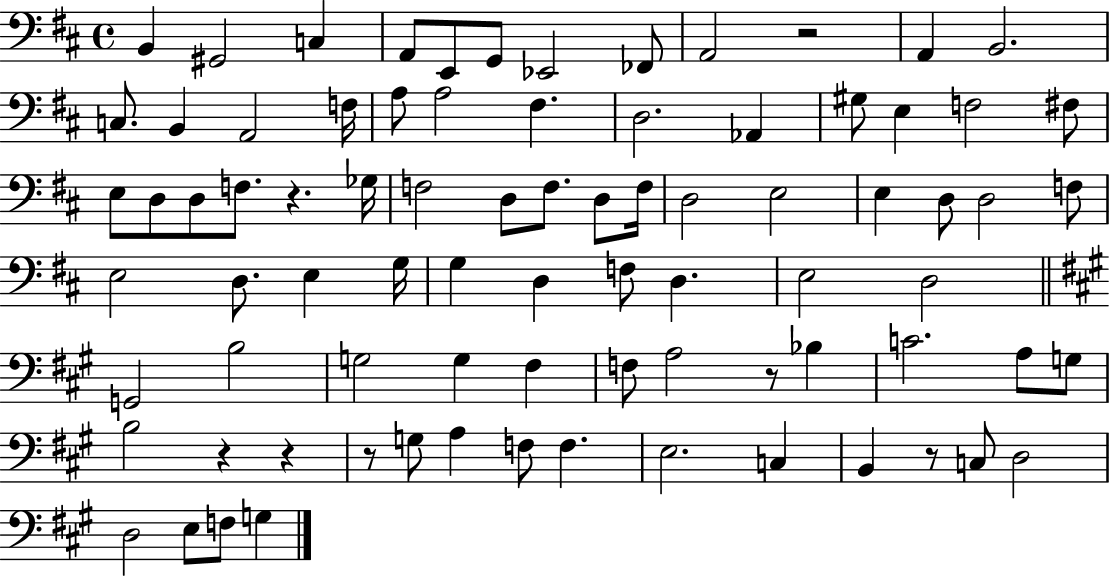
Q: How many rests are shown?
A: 7